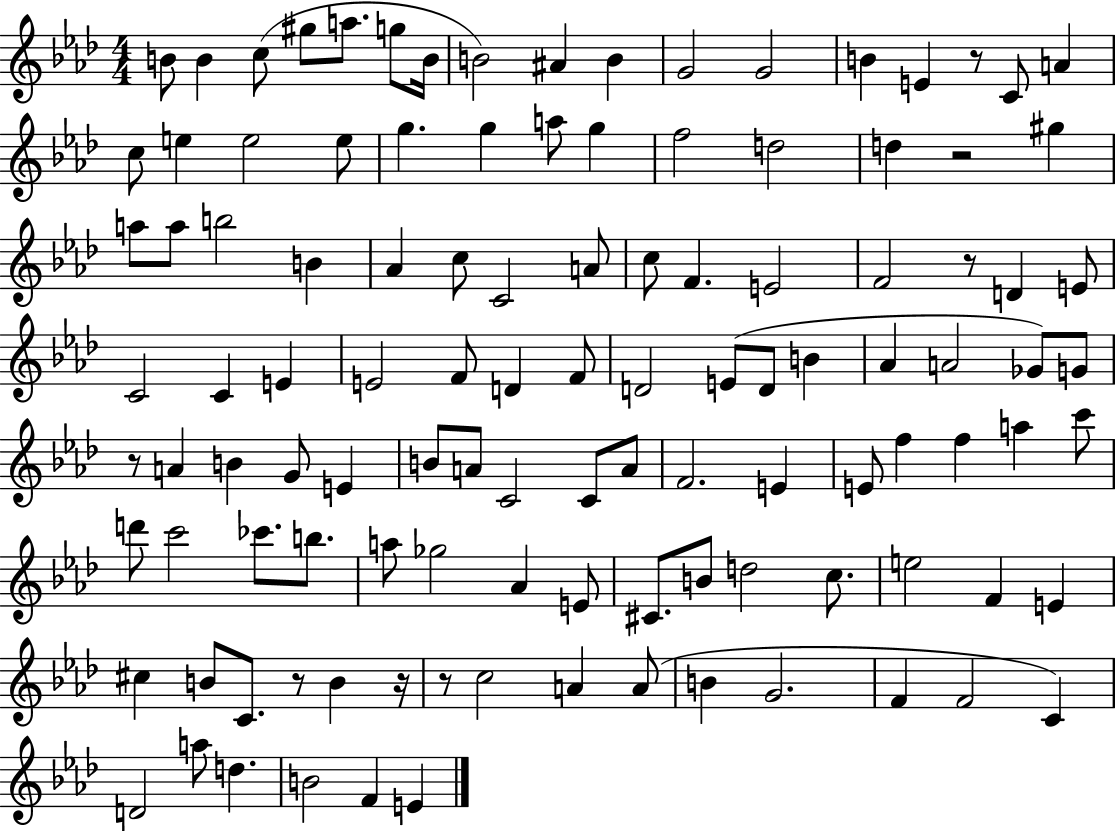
{
  \clef treble
  \numericTimeSignature
  \time 4/4
  \key aes \major
  b'8 b'4 c''8( gis''8 a''8. g''8 b'16 | b'2) ais'4 b'4 | g'2 g'2 | b'4 e'4 r8 c'8 a'4 | \break c''8 e''4 e''2 e''8 | g''4. g''4 a''8 g''4 | f''2 d''2 | d''4 r2 gis''4 | \break a''8 a''8 b''2 b'4 | aes'4 c''8 c'2 a'8 | c''8 f'4. e'2 | f'2 r8 d'4 e'8 | \break c'2 c'4 e'4 | e'2 f'8 d'4 f'8 | d'2 e'8( d'8 b'4 | aes'4 a'2 ges'8) g'8 | \break r8 a'4 b'4 g'8 e'4 | b'8 a'8 c'2 c'8 a'8 | f'2. e'4 | e'8 f''4 f''4 a''4 c'''8 | \break d'''8 c'''2 ces'''8. b''8. | a''8 ges''2 aes'4 e'8 | cis'8. b'8 d''2 c''8. | e''2 f'4 e'4 | \break cis''4 b'8 c'8. r8 b'4 r16 | r8 c''2 a'4 a'8( | b'4 g'2. | f'4 f'2 c'4) | \break d'2 a''8 d''4. | b'2 f'4 e'4 | \bar "|."
}